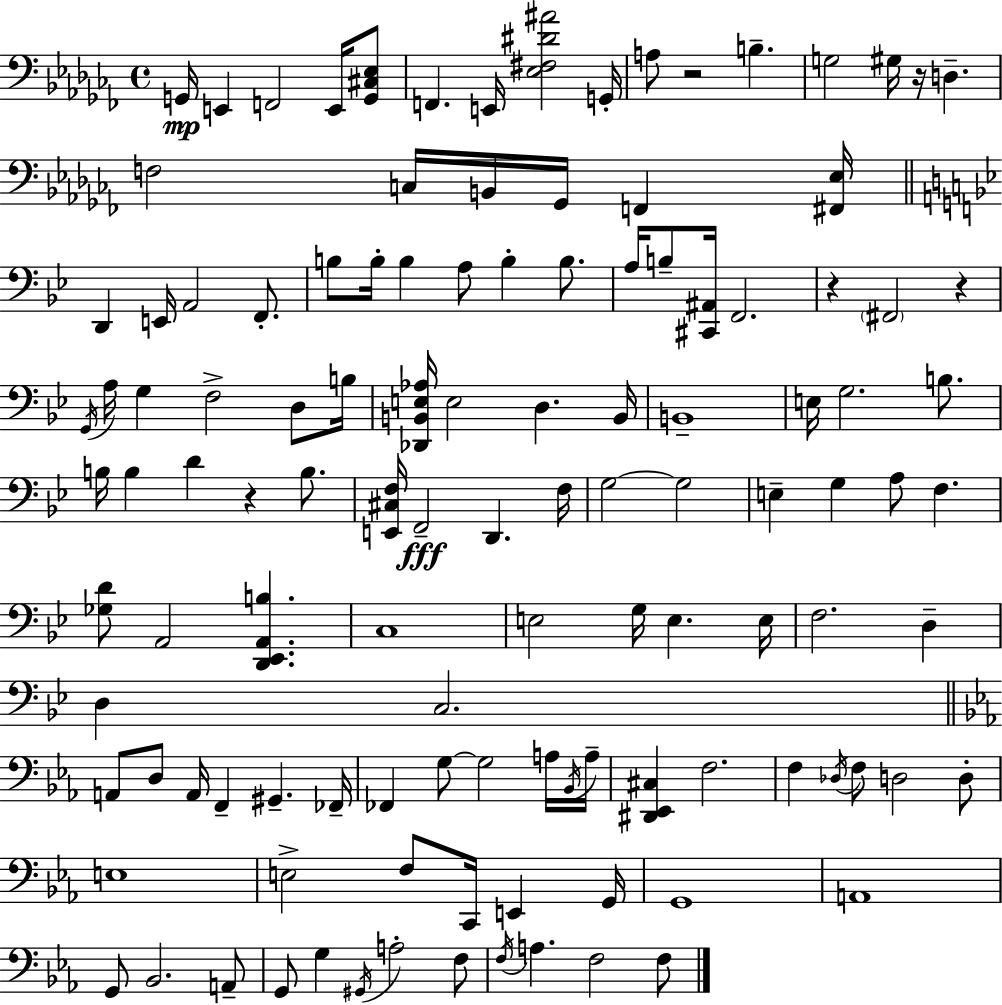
{
  \clef bass
  \time 4/4
  \defaultTimeSignature
  \key aes \minor
  g,16\mp e,4 f,2 e,16 <g, cis ees>8 | f,4. e,16 <ees fis dis' ais'>2 g,16-. | a8 r2 b4.-- | g2 gis16 r16 d4.-- | \break f2 c16 b,16 ges,16 f,4 <fis, ees>16 | \bar "||" \break \key bes \major d,4 e,16 a,2 f,8.-. | b8 b16-. b4 a8 b4-. b8. | a16 b8-- <cis, ais,>16 f,2. | r4 \parenthesize fis,2 r4 | \break \acciaccatura { g,16 } a16 g4 f2-> d8 b16 | <des, b, e aes>16 e2 d4. b,16 | b,1-- | e16 g2. b8. | \break b16 b4 d'4 r4 b8. | <e, cis f>16 f,2--\fff d,4. f16 | g2~ g2 | e4-- g4 a8 f4. | \break <ges d'>8 a,2 <d, ees, a, b>4. | c1 | e2 g16 e4. e16 | f2. d4-- | \break d4 c2. | \bar "||" \break \key ees \major a,8 d8 a,16 f,4-- gis,4.-- fes,16-- | fes,4 g8~ g2 a16 \acciaccatura { bes,16 } a16-- | <dis, ees, cis>4 f2. | f4 \acciaccatura { des16 } f8 d2 d8-. | \break e1 | e2-> f8 c,16 e,4 g,16 | g,1 | a,1 | \break g,8 bes,2. a,8-- | g,8 g4 \acciaccatura { gis,16 } a2-. f8 | \acciaccatura { f16 } a4. f2 f8 | \bar "|."
}